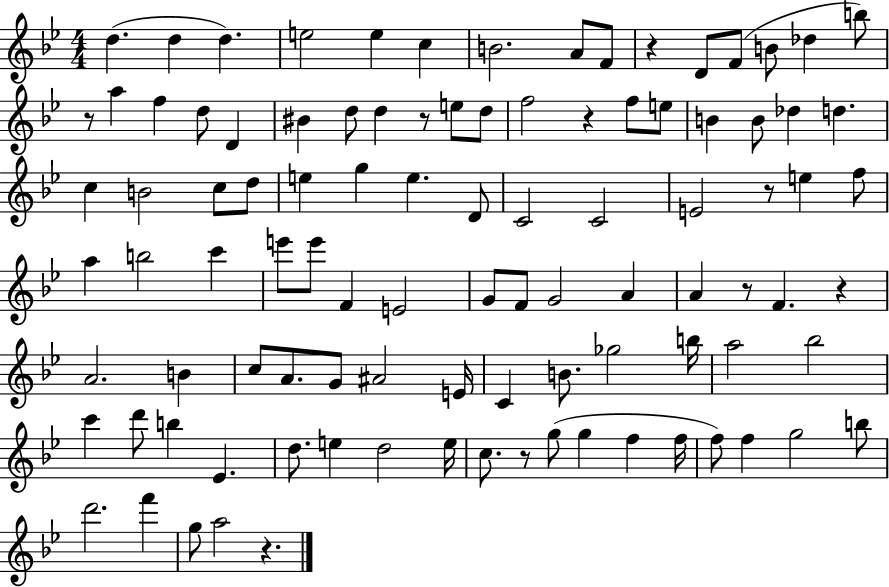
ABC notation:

X:1
T:
M:4/4
L:1/8
K:Bb
(d3 d2 d3) | =e4 =e2 c2 | =B6 A F | z2 D (F =B _d2 =b) |
z a2 f2 d D2 | ^B2 d d2 z =e d | f4 z2 f =e | =B2 =B _d2 =d3 |
c2 =B4 c d | =e2 g2 =e3 D | C4 C4 | =E4 z =e2 f |
a2 =b4 c'2 | =e' =e' F2 =E4 | G F G4 A2 | A2 z F3 z2 |
A6 =B2 | c A3/2 G ^A4 =E/2 | C2 =B3/2 _g4 =b/2 | a4 b4 |
c'2 d' =b2 E3 | d3/2 =e2 d4 =e/2 | c3/2 z (g g2 f2 f/2 | f) f2 g4 =b |
d'6 f'2 | g a4 z3 |]